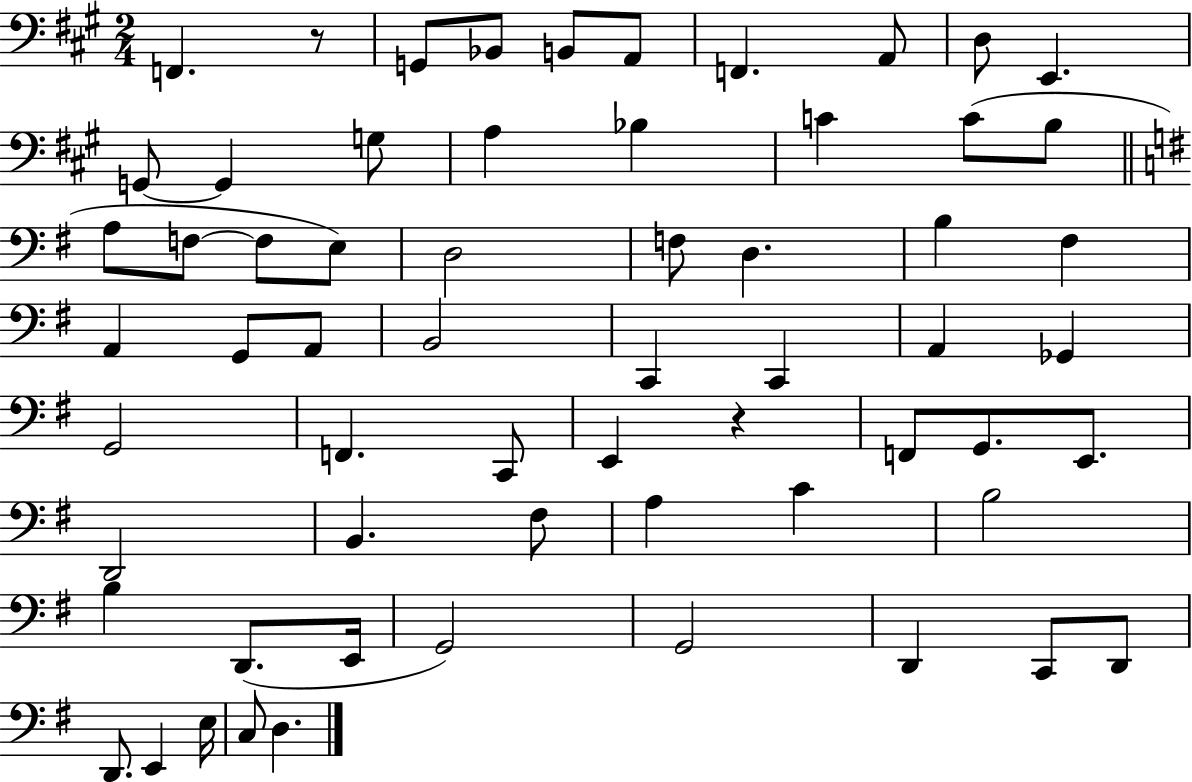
{
  \clef bass
  \numericTimeSignature
  \time 2/4
  \key a \major
  f,4. r8 | g,8 bes,8 b,8 a,8 | f,4. a,8 | d8 e,4. | \break g,8~ g,4 g8 | a4 bes4 | c'4 c'8( b8 | \bar "||" \break \key g \major a8 f8~ f8 e8) | d2 | f8 d4. | b4 fis4 | \break a,4 g,8 a,8 | b,2 | c,4 c,4 | a,4 ges,4 | \break g,2 | f,4. c,8 | e,4 r4 | f,8 g,8. e,8. | \break d,2 | b,4. fis8 | a4 c'4 | b2 | \break b4 d,8.( e,16 | g,2) | g,2 | d,4 c,8 d,8 | \break d,8. e,4 e16 | c8 d4. | \bar "|."
}